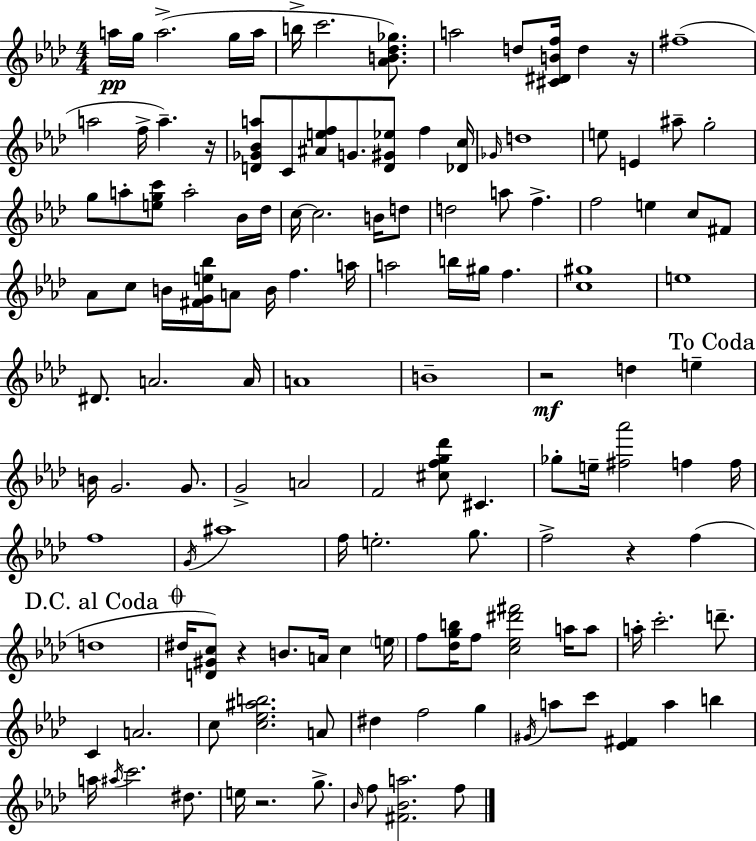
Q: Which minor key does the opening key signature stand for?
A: F minor